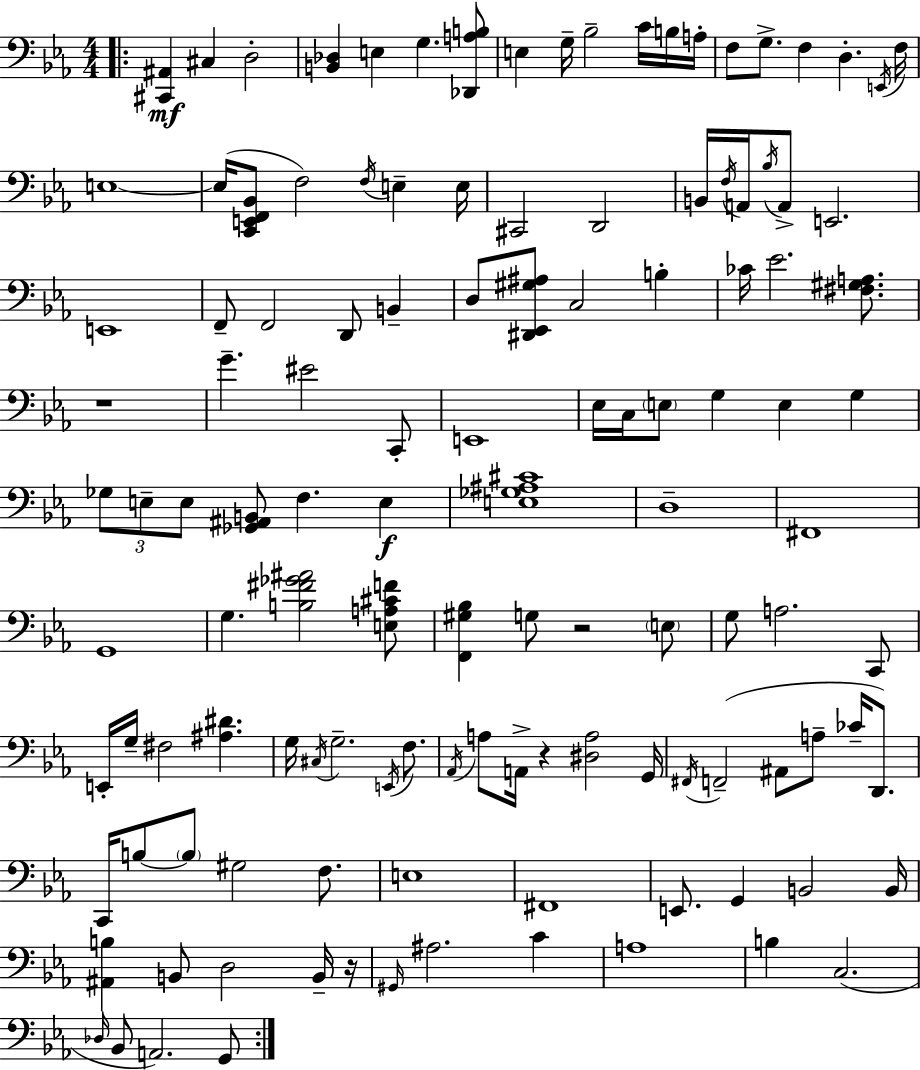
{
  \clef bass
  \numericTimeSignature
  \time 4/4
  \key ees \major
  \repeat volta 2 { \bar ".|:" <cis, ais,>4\mf cis4 d2-. | <b, des>4 e4 g4. <des, a b>8 | e4 g16-- bes2-- c'16 b16 a16-. | f8 g8.-> f4 d4.-. \acciaccatura { e,16 } f16 | \break e1~ | e16( <c, e, f, bes,>8 f2) \acciaccatura { f16 } e4-- e16 | cis,2 d,2 | b,16 \acciaccatura { f16 } a,16 \acciaccatura { bes16 } a,8-> e,2. | \break e,1 | f,8-- f,2 d,8 b,4-- | d8 <dis, ees, gis ais>8 c2 b4-. | ces'16 ees'2. <fis gis a>8. | \break r1 | g'4.-- eis'2 c,8-. | e,1 | ees16 c16 \parenthesize e8 g4 e4 g4 | \break \tuplet 3/2 { ges8 e8-- e8 } <ges, ais, b,>8 f4. e4\f | <e ges ais cis'>1 | d1-- | fis,1 | \break g,1 | g4. <b fis' ges' ais'>2 <e a cis' f'>8 | <f, gis bes>4 g8 r2 \parenthesize e8 | g8 a2. c,8 | \break e,16-. g16-- fis2 <ais dis'>4. | g16 \acciaccatura { cis16 } g2.-- \acciaccatura { e,16 } f8. | \acciaccatura { aes,16 } a8 a,16-> r4 <dis a>2 g,16 | \acciaccatura { fis,16 } f,2--( ais,8 a8-- ces'16-- d,8.) | \break c,16 b8~ \parenthesize b8 gis2 f8. | e1 | fis,1 | e,8. g,4 b,2 b,16 | \break <ais, b>4 b,8 d2 b,16-- r16 | \grace { gis,16 } ais2. c'4 | a1 | b4 c2.( | \break \grace { des16 } bes,8 a,2.) g,8 | }
}